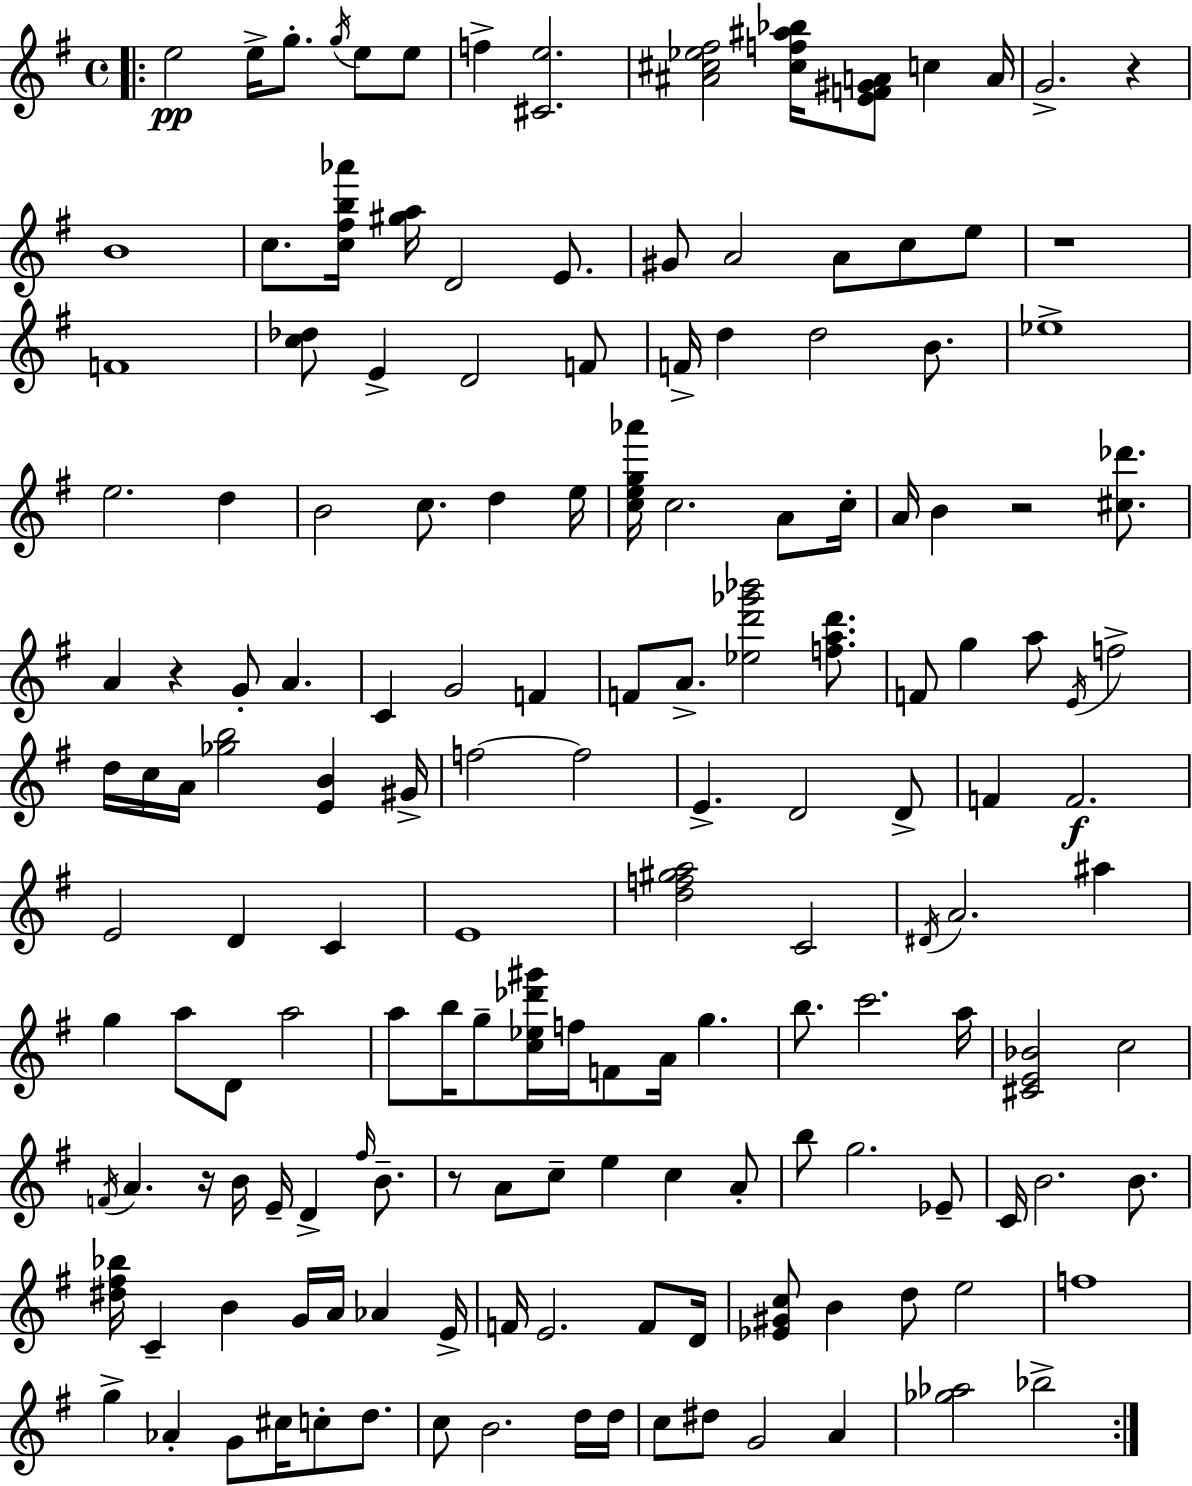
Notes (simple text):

E5/h E5/s G5/e. {G5/s} E5/e E5/e F5/q [C#4,E5]/h. [A#4,C#5,Eb5,F#5]/h [C#5,F5,A#5,Bb5]/s [E4,F4,G#4,A4]/e C5/q A4/s G4/h. R/q B4/w C5/e. [C5,F#5,B5,Ab6]/s [G#5,A5]/s D4/h E4/e. G#4/e A4/h A4/e C5/e E5/e R/w F4/w [C5,Db5]/e E4/q D4/h F4/e F4/s D5/q D5/h B4/e. Eb5/w E5/h. D5/q B4/h C5/e. D5/q E5/s [C5,E5,G5,Ab6]/s C5/h. A4/e C5/s A4/s B4/q R/h [C#5,Db6]/e. A4/q R/q G4/e A4/q. C4/q G4/h F4/q F4/e A4/e. [Eb5,D6,Gb6,Bb6]/h [F5,A5,D6]/e. F4/e G5/q A5/e {E4/s} F5/h D5/s C5/s A4/s [Gb5,B5]/h [E4,B4]/q G#4/s F5/h F5/h E4/q. D4/h D4/e F4/q F4/h. E4/h D4/q C4/q E4/w [D5,F5,G#5,A5]/h C4/h {D#4/s} A4/h. A#5/q G5/q A5/e D4/e A5/h A5/e B5/s G5/e [C5,Eb5,Db6,G#6]/s F5/s F4/e A4/s G5/q. B5/e. C6/h. A5/s [C#4,E4,Bb4]/h C5/h {F4/s} A4/q. R/s B4/s E4/s D4/q {F#5/s} B4/e. R/e A4/e C5/e E5/q C5/q A4/e B5/e G5/h. Eb4/e C4/s B4/h. B4/e. [D#5,F#5,Bb5]/s C4/q B4/q G4/s A4/s Ab4/q E4/s F4/s E4/h. F4/e D4/s [Eb4,G#4,C5]/e B4/q D5/e E5/h F5/w G5/q Ab4/q G4/e C#5/s C5/e D5/e. C5/e B4/h. D5/s D5/s C5/e D#5/e G4/h A4/q [Gb5,Ab5]/h Bb5/h